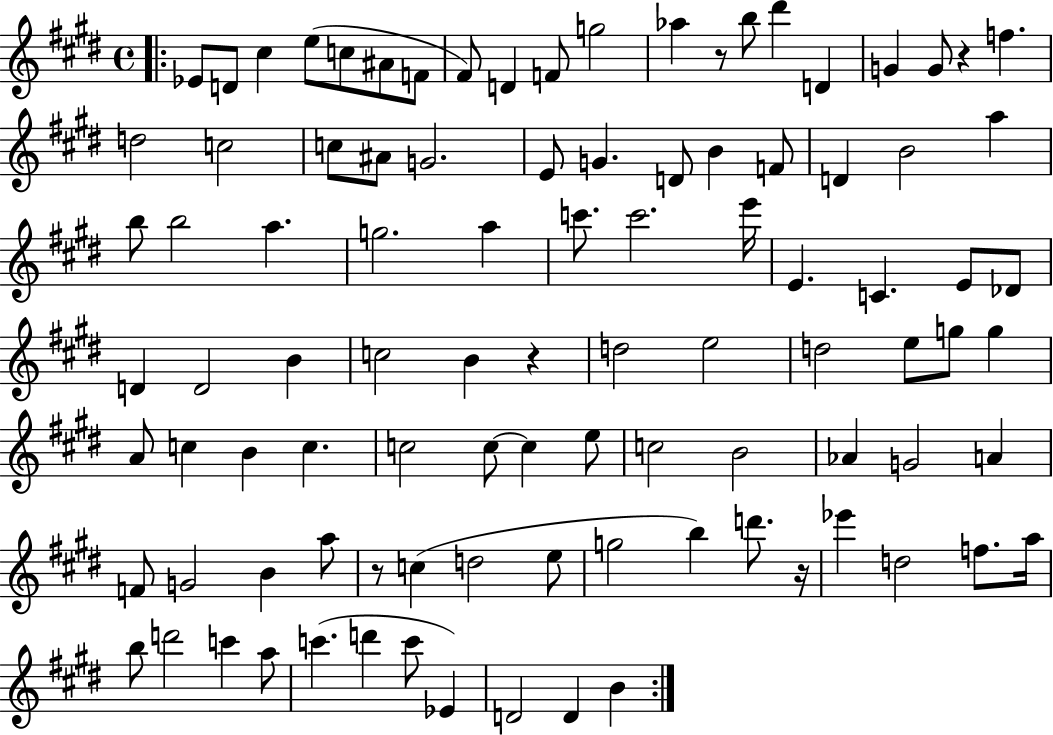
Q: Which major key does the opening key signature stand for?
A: E major